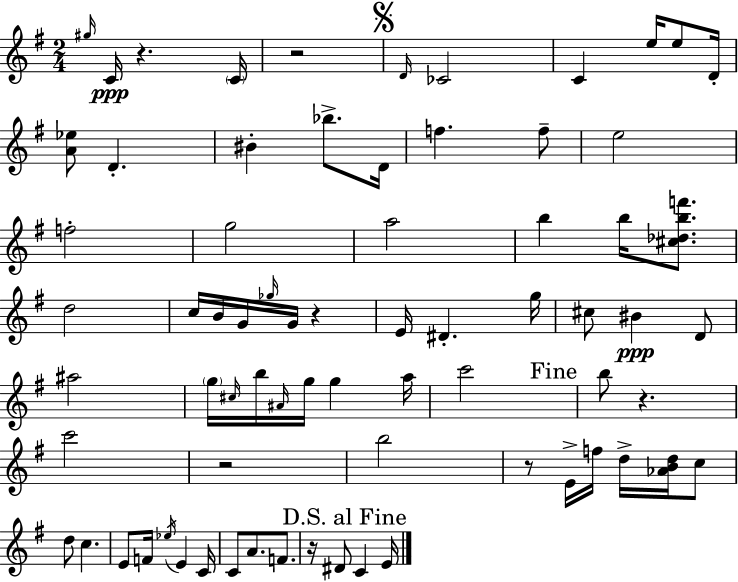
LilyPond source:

{
  \clef treble
  \numericTimeSignature
  \time 2/4
  \key e \minor
  \grace { gis''16 }\ppp c'16 r4. \parenthesize c'16 | r2 | \mark \markup { \musicglyph "scripts.segno" } \grace { d'16 } ces'2 | c'4 e''16 e''8 d'16-. | \break <a' ees''>8 d'4.-. | bis'4-. bes''8.-> d'16 | f''4. f''8-- | e''2 | \break f''2-. | g''2 | a''2 | b''4 b''16 <cis'' des'' b'' f'''>8. | \break d''2 | c''16 b'16 g'16 \grace { ges''16 } g'16 r4 | e'16 dis'4.-. g''16 | cis''8 bis'4\ppp d'8 | \break ais''2 | \parenthesize g''16 \grace { cis''16 } b''16 \grace { ais'16 } g''16 g''4 a''16 | c'''2 | \once \override Score.RehearsalMark.break-visibility = #begin-of-line-invisible \once \override Score.RehearsalMark.self-alignment-X = #RIGHT \mark "Fine" b''8 r4. | \break c'''2 | r2 | b''2 | r8 e'16-> f''16 d''16-> <aes' b' d''>16 c''8 | \break d''8 c''4. | e'8 f'16 \acciaccatura { ees''16 } e'4 c'16 | c'8 a'8. f'8. | r16 dis'8 c'4 e'16 | \break \once \override Score.RehearsalMark.break-visibility = #begin-of-line-invisible \once \override Score.RehearsalMark.self-alignment-X = #RIGHT \mark "D.S. al Fine" \bar "|."
}